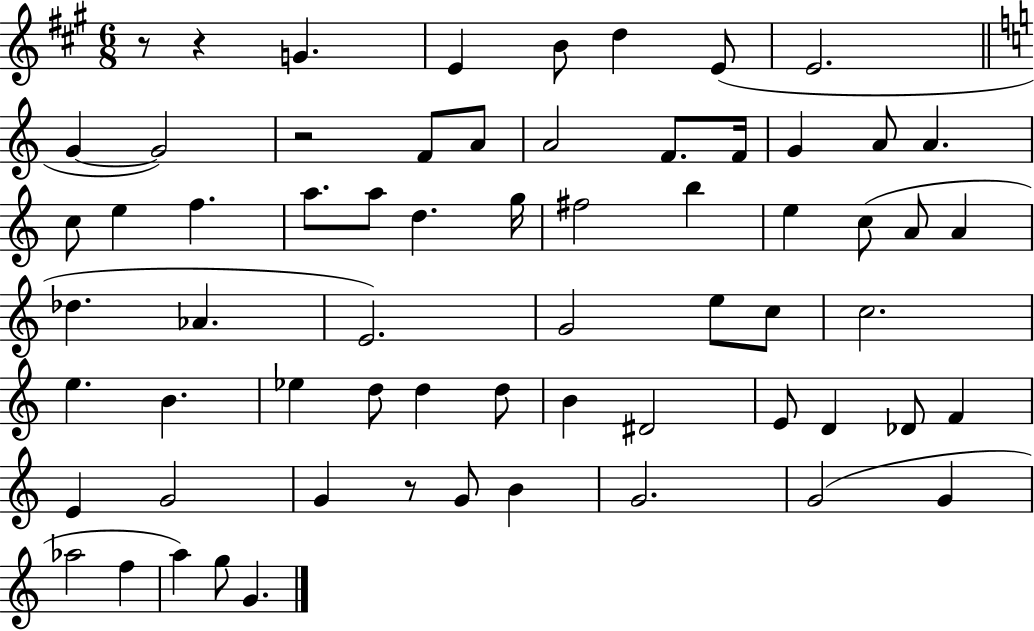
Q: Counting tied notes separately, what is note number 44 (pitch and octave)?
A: D#4